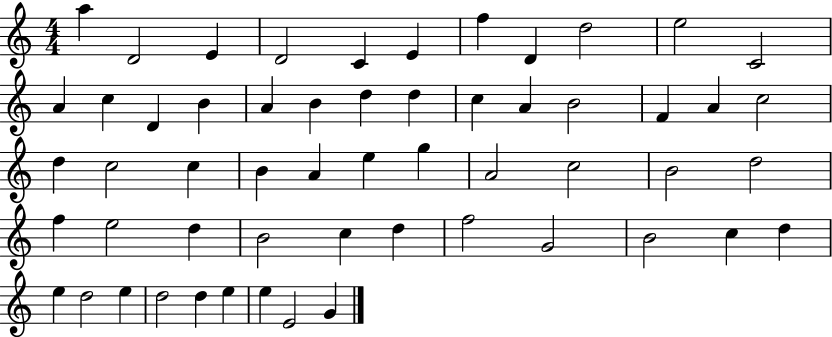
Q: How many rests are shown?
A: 0